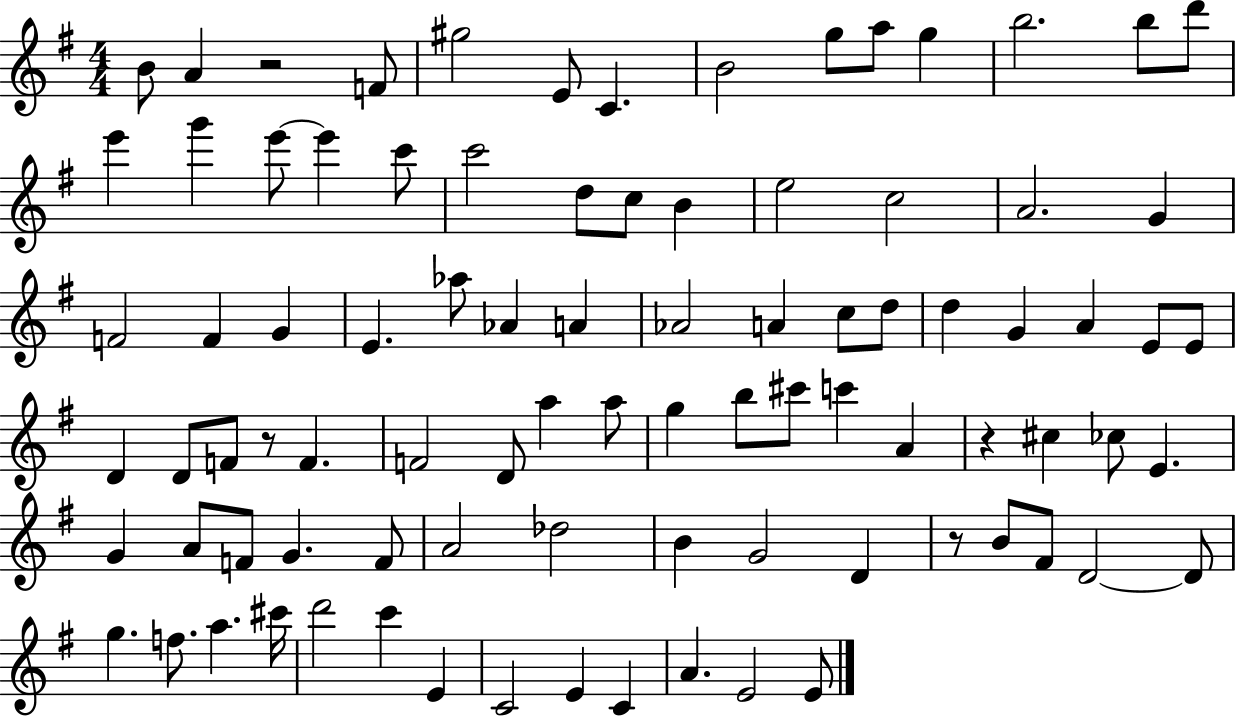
{
  \clef treble
  \numericTimeSignature
  \time 4/4
  \key g \major
  b'8 a'4 r2 f'8 | gis''2 e'8 c'4. | b'2 g''8 a''8 g''4 | b''2. b''8 d'''8 | \break e'''4 g'''4 e'''8~ e'''4 c'''8 | c'''2 d''8 c''8 b'4 | e''2 c''2 | a'2. g'4 | \break f'2 f'4 g'4 | e'4. aes''8 aes'4 a'4 | aes'2 a'4 c''8 d''8 | d''4 g'4 a'4 e'8 e'8 | \break d'4 d'8 f'8 r8 f'4. | f'2 d'8 a''4 a''8 | g''4 b''8 cis'''8 c'''4 a'4 | r4 cis''4 ces''8 e'4. | \break g'4 a'8 f'8 g'4. f'8 | a'2 des''2 | b'4 g'2 d'4 | r8 b'8 fis'8 d'2~ d'8 | \break g''4. f''8. a''4. cis'''16 | d'''2 c'''4 e'4 | c'2 e'4 c'4 | a'4. e'2 e'8 | \break \bar "|."
}